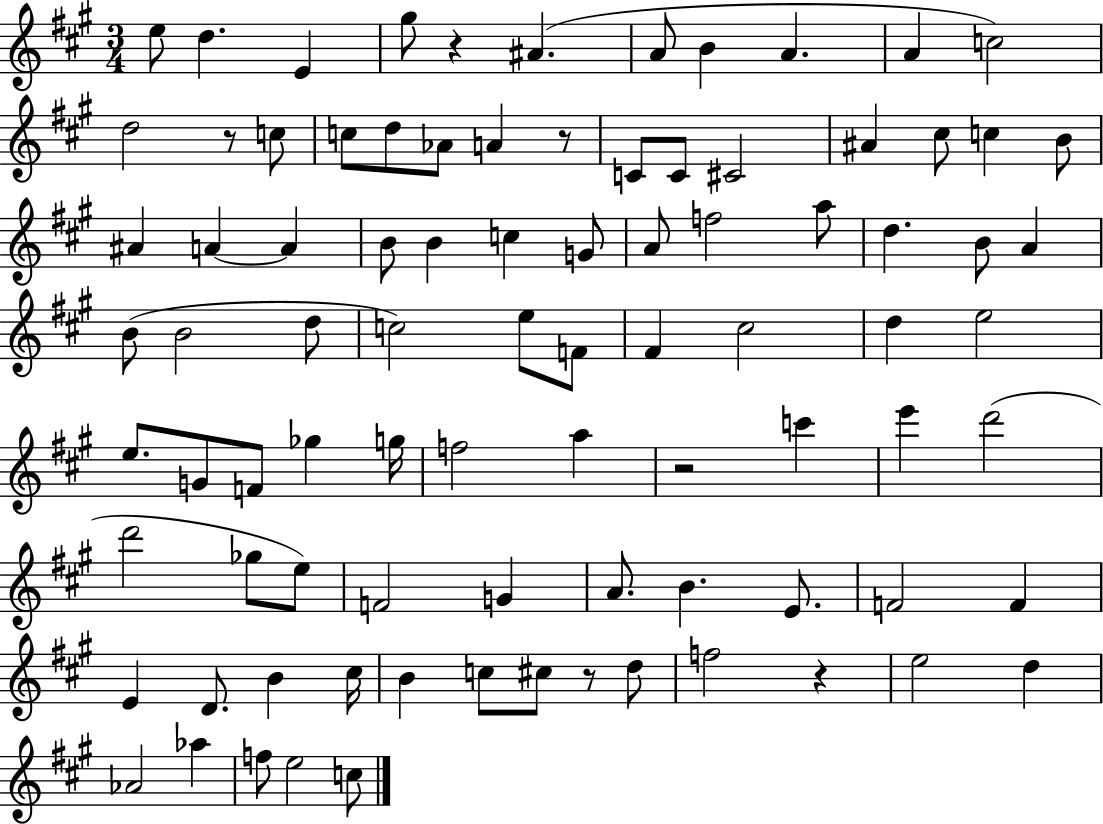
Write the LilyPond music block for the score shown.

{
  \clef treble
  \numericTimeSignature
  \time 3/4
  \key a \major
  e''8 d''4. e'4 | gis''8 r4 ais'4.( | a'8 b'4 a'4. | a'4 c''2) | \break d''2 r8 c''8 | c''8 d''8 aes'8 a'4 r8 | c'8 c'8 cis'2 | ais'4 cis''8 c''4 b'8 | \break ais'4 a'4~ a'4 | b'8 b'4 c''4 g'8 | a'8 f''2 a''8 | d''4. b'8 a'4 | \break b'8( b'2 d''8 | c''2) e''8 f'8 | fis'4 cis''2 | d''4 e''2 | \break e''8. g'8 f'8 ges''4 g''16 | f''2 a''4 | r2 c'''4 | e'''4 d'''2( | \break d'''2 ges''8 e''8) | f'2 g'4 | a'8. b'4. e'8. | f'2 f'4 | \break e'4 d'8. b'4 cis''16 | b'4 c''8 cis''8 r8 d''8 | f''2 r4 | e''2 d''4 | \break aes'2 aes''4 | f''8 e''2 c''8 | \bar "|."
}